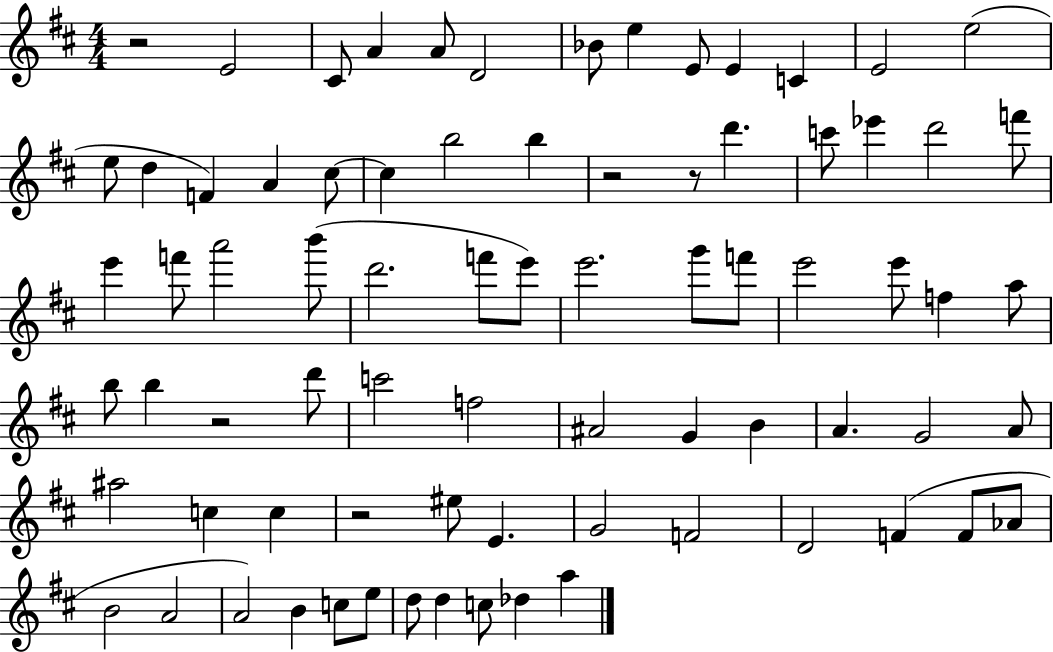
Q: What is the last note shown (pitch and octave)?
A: A5